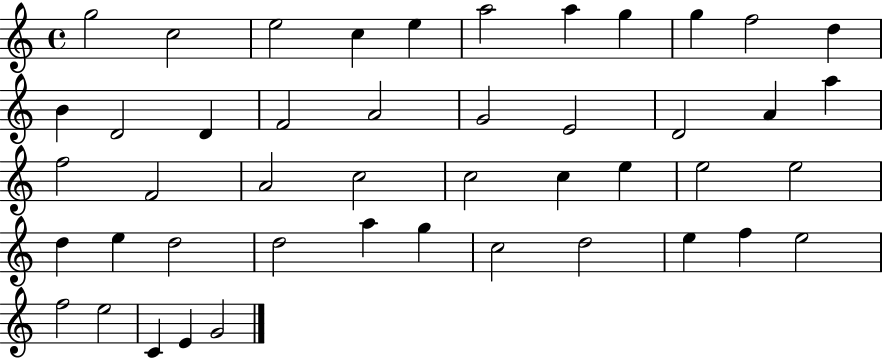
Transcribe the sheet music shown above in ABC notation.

X:1
T:
M:C
L:1/8
K:C
g4 c4 | e4 c2 e2 | a4 a2 g2 | g2 f4 d2 |
B2 D4 D2 | F4 A4 | G4 E4 | D4 A2 a2 |
f4 F4 | A4 c4 | c4 c2 e2 | e4 e4 |
d2 e2 d4 | d4 a2 g2 | c4 d4 | e2 f2 e4 |
f4 e4 | C2 E2 G4 |]